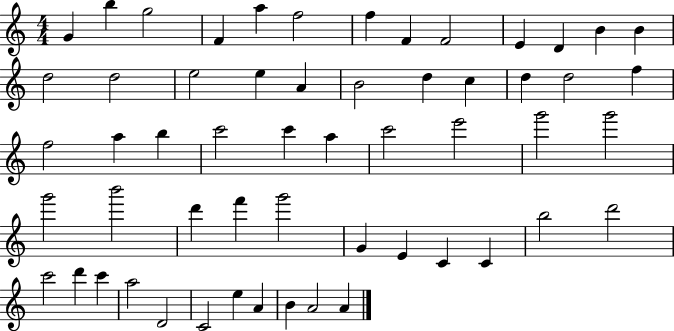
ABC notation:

X:1
T:
M:4/4
L:1/8
K:C
G2 b2 g4 | F2 a2 f4 | f2 F2 F4 | E2 D2 B2 B2 |
d4 d4 | e4 e2 A2 | B4 d2 c2 | d2 d4 f2 |
f4 a2 b2 | c'4 c'2 a2 | c'4 e'4 | g'4 g'4 |
g'4 b'4 | d'2 f'2 g'4 | G2 E2 C2 C2 | b4 d'4 |
c'4 d'2 c'2 | a4 D4 | C4 e2 A2 | B2 A4 A2 |]